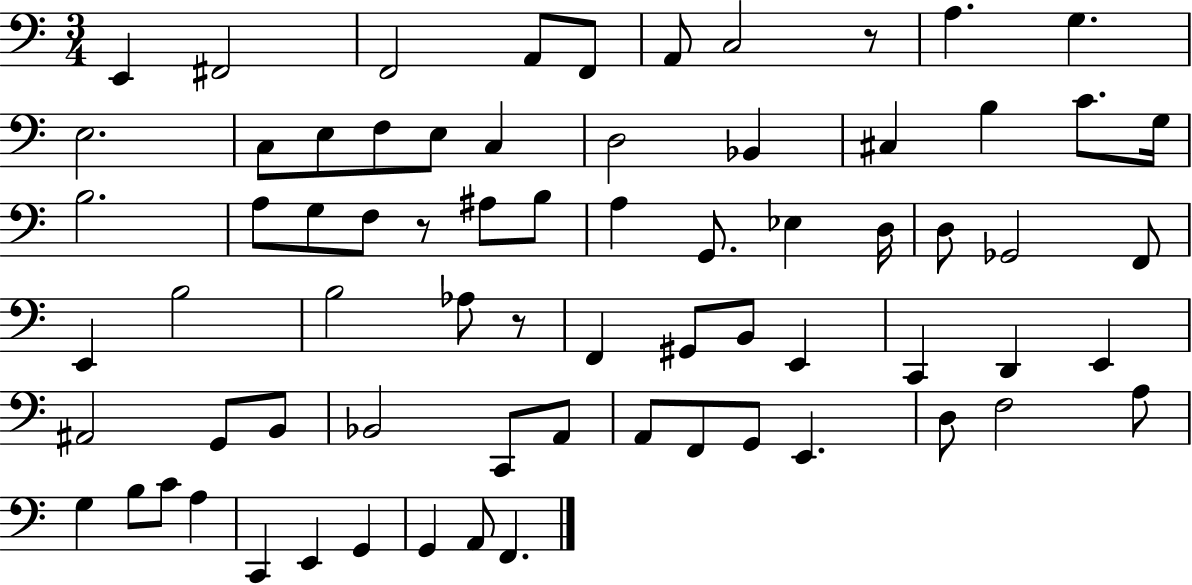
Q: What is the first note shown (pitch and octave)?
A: E2